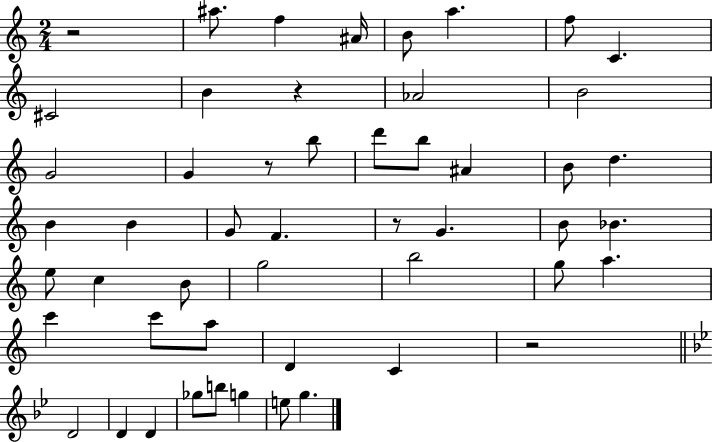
X:1
T:
M:2/4
L:1/8
K:C
z4 | ^a3/2 f2 ^A/2 | B a3 | f C3 |
^C4 | B2 z2 | _A4 | B4 |
G4 | G2 z b | d' b ^A2 | B d3 |
B2 B2 | G F3 | z G3 | B _B3 |
e c2 B | g4 | b4 | g a3 |
c'2 c' a | D2 C2 | z4 ||
K:Bb
D4 | D2 D2 | _g =b =g2 | =e g3 |]